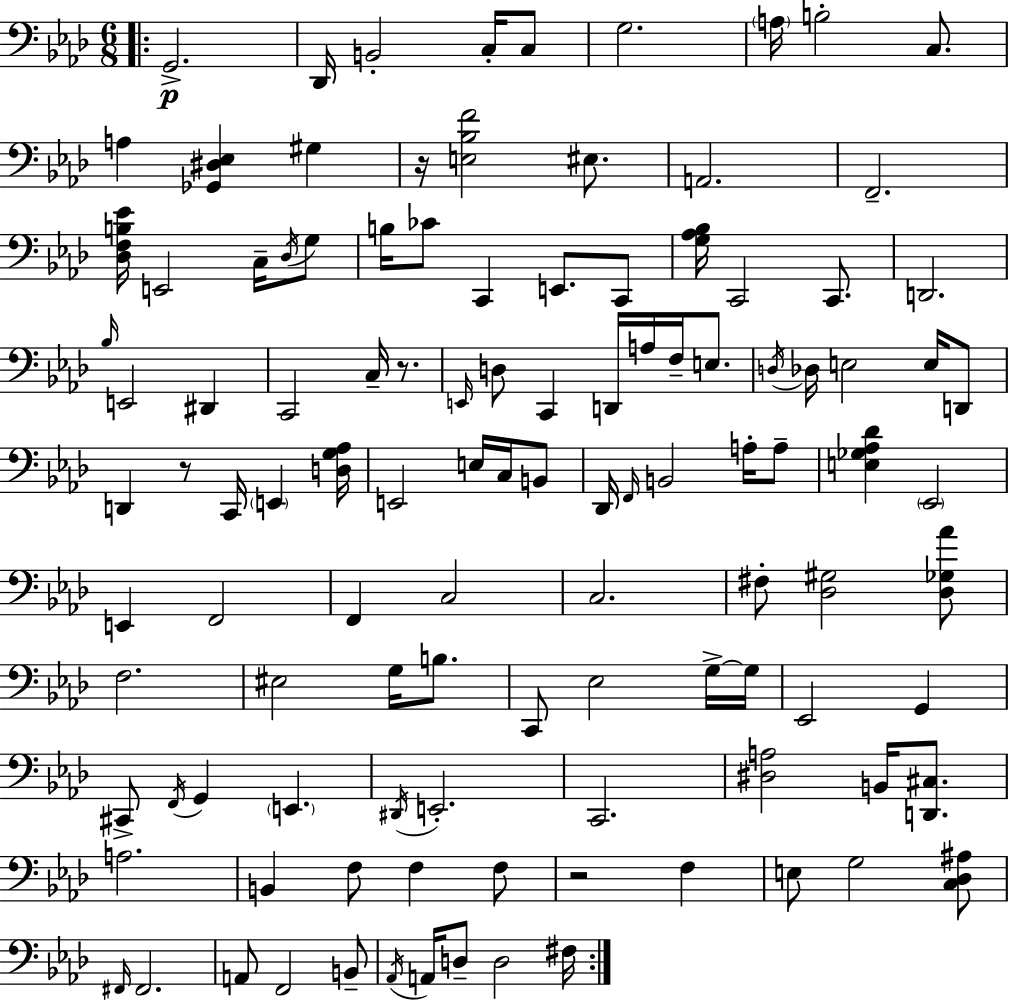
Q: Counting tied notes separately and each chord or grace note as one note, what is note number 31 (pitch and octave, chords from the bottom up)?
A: Bb3